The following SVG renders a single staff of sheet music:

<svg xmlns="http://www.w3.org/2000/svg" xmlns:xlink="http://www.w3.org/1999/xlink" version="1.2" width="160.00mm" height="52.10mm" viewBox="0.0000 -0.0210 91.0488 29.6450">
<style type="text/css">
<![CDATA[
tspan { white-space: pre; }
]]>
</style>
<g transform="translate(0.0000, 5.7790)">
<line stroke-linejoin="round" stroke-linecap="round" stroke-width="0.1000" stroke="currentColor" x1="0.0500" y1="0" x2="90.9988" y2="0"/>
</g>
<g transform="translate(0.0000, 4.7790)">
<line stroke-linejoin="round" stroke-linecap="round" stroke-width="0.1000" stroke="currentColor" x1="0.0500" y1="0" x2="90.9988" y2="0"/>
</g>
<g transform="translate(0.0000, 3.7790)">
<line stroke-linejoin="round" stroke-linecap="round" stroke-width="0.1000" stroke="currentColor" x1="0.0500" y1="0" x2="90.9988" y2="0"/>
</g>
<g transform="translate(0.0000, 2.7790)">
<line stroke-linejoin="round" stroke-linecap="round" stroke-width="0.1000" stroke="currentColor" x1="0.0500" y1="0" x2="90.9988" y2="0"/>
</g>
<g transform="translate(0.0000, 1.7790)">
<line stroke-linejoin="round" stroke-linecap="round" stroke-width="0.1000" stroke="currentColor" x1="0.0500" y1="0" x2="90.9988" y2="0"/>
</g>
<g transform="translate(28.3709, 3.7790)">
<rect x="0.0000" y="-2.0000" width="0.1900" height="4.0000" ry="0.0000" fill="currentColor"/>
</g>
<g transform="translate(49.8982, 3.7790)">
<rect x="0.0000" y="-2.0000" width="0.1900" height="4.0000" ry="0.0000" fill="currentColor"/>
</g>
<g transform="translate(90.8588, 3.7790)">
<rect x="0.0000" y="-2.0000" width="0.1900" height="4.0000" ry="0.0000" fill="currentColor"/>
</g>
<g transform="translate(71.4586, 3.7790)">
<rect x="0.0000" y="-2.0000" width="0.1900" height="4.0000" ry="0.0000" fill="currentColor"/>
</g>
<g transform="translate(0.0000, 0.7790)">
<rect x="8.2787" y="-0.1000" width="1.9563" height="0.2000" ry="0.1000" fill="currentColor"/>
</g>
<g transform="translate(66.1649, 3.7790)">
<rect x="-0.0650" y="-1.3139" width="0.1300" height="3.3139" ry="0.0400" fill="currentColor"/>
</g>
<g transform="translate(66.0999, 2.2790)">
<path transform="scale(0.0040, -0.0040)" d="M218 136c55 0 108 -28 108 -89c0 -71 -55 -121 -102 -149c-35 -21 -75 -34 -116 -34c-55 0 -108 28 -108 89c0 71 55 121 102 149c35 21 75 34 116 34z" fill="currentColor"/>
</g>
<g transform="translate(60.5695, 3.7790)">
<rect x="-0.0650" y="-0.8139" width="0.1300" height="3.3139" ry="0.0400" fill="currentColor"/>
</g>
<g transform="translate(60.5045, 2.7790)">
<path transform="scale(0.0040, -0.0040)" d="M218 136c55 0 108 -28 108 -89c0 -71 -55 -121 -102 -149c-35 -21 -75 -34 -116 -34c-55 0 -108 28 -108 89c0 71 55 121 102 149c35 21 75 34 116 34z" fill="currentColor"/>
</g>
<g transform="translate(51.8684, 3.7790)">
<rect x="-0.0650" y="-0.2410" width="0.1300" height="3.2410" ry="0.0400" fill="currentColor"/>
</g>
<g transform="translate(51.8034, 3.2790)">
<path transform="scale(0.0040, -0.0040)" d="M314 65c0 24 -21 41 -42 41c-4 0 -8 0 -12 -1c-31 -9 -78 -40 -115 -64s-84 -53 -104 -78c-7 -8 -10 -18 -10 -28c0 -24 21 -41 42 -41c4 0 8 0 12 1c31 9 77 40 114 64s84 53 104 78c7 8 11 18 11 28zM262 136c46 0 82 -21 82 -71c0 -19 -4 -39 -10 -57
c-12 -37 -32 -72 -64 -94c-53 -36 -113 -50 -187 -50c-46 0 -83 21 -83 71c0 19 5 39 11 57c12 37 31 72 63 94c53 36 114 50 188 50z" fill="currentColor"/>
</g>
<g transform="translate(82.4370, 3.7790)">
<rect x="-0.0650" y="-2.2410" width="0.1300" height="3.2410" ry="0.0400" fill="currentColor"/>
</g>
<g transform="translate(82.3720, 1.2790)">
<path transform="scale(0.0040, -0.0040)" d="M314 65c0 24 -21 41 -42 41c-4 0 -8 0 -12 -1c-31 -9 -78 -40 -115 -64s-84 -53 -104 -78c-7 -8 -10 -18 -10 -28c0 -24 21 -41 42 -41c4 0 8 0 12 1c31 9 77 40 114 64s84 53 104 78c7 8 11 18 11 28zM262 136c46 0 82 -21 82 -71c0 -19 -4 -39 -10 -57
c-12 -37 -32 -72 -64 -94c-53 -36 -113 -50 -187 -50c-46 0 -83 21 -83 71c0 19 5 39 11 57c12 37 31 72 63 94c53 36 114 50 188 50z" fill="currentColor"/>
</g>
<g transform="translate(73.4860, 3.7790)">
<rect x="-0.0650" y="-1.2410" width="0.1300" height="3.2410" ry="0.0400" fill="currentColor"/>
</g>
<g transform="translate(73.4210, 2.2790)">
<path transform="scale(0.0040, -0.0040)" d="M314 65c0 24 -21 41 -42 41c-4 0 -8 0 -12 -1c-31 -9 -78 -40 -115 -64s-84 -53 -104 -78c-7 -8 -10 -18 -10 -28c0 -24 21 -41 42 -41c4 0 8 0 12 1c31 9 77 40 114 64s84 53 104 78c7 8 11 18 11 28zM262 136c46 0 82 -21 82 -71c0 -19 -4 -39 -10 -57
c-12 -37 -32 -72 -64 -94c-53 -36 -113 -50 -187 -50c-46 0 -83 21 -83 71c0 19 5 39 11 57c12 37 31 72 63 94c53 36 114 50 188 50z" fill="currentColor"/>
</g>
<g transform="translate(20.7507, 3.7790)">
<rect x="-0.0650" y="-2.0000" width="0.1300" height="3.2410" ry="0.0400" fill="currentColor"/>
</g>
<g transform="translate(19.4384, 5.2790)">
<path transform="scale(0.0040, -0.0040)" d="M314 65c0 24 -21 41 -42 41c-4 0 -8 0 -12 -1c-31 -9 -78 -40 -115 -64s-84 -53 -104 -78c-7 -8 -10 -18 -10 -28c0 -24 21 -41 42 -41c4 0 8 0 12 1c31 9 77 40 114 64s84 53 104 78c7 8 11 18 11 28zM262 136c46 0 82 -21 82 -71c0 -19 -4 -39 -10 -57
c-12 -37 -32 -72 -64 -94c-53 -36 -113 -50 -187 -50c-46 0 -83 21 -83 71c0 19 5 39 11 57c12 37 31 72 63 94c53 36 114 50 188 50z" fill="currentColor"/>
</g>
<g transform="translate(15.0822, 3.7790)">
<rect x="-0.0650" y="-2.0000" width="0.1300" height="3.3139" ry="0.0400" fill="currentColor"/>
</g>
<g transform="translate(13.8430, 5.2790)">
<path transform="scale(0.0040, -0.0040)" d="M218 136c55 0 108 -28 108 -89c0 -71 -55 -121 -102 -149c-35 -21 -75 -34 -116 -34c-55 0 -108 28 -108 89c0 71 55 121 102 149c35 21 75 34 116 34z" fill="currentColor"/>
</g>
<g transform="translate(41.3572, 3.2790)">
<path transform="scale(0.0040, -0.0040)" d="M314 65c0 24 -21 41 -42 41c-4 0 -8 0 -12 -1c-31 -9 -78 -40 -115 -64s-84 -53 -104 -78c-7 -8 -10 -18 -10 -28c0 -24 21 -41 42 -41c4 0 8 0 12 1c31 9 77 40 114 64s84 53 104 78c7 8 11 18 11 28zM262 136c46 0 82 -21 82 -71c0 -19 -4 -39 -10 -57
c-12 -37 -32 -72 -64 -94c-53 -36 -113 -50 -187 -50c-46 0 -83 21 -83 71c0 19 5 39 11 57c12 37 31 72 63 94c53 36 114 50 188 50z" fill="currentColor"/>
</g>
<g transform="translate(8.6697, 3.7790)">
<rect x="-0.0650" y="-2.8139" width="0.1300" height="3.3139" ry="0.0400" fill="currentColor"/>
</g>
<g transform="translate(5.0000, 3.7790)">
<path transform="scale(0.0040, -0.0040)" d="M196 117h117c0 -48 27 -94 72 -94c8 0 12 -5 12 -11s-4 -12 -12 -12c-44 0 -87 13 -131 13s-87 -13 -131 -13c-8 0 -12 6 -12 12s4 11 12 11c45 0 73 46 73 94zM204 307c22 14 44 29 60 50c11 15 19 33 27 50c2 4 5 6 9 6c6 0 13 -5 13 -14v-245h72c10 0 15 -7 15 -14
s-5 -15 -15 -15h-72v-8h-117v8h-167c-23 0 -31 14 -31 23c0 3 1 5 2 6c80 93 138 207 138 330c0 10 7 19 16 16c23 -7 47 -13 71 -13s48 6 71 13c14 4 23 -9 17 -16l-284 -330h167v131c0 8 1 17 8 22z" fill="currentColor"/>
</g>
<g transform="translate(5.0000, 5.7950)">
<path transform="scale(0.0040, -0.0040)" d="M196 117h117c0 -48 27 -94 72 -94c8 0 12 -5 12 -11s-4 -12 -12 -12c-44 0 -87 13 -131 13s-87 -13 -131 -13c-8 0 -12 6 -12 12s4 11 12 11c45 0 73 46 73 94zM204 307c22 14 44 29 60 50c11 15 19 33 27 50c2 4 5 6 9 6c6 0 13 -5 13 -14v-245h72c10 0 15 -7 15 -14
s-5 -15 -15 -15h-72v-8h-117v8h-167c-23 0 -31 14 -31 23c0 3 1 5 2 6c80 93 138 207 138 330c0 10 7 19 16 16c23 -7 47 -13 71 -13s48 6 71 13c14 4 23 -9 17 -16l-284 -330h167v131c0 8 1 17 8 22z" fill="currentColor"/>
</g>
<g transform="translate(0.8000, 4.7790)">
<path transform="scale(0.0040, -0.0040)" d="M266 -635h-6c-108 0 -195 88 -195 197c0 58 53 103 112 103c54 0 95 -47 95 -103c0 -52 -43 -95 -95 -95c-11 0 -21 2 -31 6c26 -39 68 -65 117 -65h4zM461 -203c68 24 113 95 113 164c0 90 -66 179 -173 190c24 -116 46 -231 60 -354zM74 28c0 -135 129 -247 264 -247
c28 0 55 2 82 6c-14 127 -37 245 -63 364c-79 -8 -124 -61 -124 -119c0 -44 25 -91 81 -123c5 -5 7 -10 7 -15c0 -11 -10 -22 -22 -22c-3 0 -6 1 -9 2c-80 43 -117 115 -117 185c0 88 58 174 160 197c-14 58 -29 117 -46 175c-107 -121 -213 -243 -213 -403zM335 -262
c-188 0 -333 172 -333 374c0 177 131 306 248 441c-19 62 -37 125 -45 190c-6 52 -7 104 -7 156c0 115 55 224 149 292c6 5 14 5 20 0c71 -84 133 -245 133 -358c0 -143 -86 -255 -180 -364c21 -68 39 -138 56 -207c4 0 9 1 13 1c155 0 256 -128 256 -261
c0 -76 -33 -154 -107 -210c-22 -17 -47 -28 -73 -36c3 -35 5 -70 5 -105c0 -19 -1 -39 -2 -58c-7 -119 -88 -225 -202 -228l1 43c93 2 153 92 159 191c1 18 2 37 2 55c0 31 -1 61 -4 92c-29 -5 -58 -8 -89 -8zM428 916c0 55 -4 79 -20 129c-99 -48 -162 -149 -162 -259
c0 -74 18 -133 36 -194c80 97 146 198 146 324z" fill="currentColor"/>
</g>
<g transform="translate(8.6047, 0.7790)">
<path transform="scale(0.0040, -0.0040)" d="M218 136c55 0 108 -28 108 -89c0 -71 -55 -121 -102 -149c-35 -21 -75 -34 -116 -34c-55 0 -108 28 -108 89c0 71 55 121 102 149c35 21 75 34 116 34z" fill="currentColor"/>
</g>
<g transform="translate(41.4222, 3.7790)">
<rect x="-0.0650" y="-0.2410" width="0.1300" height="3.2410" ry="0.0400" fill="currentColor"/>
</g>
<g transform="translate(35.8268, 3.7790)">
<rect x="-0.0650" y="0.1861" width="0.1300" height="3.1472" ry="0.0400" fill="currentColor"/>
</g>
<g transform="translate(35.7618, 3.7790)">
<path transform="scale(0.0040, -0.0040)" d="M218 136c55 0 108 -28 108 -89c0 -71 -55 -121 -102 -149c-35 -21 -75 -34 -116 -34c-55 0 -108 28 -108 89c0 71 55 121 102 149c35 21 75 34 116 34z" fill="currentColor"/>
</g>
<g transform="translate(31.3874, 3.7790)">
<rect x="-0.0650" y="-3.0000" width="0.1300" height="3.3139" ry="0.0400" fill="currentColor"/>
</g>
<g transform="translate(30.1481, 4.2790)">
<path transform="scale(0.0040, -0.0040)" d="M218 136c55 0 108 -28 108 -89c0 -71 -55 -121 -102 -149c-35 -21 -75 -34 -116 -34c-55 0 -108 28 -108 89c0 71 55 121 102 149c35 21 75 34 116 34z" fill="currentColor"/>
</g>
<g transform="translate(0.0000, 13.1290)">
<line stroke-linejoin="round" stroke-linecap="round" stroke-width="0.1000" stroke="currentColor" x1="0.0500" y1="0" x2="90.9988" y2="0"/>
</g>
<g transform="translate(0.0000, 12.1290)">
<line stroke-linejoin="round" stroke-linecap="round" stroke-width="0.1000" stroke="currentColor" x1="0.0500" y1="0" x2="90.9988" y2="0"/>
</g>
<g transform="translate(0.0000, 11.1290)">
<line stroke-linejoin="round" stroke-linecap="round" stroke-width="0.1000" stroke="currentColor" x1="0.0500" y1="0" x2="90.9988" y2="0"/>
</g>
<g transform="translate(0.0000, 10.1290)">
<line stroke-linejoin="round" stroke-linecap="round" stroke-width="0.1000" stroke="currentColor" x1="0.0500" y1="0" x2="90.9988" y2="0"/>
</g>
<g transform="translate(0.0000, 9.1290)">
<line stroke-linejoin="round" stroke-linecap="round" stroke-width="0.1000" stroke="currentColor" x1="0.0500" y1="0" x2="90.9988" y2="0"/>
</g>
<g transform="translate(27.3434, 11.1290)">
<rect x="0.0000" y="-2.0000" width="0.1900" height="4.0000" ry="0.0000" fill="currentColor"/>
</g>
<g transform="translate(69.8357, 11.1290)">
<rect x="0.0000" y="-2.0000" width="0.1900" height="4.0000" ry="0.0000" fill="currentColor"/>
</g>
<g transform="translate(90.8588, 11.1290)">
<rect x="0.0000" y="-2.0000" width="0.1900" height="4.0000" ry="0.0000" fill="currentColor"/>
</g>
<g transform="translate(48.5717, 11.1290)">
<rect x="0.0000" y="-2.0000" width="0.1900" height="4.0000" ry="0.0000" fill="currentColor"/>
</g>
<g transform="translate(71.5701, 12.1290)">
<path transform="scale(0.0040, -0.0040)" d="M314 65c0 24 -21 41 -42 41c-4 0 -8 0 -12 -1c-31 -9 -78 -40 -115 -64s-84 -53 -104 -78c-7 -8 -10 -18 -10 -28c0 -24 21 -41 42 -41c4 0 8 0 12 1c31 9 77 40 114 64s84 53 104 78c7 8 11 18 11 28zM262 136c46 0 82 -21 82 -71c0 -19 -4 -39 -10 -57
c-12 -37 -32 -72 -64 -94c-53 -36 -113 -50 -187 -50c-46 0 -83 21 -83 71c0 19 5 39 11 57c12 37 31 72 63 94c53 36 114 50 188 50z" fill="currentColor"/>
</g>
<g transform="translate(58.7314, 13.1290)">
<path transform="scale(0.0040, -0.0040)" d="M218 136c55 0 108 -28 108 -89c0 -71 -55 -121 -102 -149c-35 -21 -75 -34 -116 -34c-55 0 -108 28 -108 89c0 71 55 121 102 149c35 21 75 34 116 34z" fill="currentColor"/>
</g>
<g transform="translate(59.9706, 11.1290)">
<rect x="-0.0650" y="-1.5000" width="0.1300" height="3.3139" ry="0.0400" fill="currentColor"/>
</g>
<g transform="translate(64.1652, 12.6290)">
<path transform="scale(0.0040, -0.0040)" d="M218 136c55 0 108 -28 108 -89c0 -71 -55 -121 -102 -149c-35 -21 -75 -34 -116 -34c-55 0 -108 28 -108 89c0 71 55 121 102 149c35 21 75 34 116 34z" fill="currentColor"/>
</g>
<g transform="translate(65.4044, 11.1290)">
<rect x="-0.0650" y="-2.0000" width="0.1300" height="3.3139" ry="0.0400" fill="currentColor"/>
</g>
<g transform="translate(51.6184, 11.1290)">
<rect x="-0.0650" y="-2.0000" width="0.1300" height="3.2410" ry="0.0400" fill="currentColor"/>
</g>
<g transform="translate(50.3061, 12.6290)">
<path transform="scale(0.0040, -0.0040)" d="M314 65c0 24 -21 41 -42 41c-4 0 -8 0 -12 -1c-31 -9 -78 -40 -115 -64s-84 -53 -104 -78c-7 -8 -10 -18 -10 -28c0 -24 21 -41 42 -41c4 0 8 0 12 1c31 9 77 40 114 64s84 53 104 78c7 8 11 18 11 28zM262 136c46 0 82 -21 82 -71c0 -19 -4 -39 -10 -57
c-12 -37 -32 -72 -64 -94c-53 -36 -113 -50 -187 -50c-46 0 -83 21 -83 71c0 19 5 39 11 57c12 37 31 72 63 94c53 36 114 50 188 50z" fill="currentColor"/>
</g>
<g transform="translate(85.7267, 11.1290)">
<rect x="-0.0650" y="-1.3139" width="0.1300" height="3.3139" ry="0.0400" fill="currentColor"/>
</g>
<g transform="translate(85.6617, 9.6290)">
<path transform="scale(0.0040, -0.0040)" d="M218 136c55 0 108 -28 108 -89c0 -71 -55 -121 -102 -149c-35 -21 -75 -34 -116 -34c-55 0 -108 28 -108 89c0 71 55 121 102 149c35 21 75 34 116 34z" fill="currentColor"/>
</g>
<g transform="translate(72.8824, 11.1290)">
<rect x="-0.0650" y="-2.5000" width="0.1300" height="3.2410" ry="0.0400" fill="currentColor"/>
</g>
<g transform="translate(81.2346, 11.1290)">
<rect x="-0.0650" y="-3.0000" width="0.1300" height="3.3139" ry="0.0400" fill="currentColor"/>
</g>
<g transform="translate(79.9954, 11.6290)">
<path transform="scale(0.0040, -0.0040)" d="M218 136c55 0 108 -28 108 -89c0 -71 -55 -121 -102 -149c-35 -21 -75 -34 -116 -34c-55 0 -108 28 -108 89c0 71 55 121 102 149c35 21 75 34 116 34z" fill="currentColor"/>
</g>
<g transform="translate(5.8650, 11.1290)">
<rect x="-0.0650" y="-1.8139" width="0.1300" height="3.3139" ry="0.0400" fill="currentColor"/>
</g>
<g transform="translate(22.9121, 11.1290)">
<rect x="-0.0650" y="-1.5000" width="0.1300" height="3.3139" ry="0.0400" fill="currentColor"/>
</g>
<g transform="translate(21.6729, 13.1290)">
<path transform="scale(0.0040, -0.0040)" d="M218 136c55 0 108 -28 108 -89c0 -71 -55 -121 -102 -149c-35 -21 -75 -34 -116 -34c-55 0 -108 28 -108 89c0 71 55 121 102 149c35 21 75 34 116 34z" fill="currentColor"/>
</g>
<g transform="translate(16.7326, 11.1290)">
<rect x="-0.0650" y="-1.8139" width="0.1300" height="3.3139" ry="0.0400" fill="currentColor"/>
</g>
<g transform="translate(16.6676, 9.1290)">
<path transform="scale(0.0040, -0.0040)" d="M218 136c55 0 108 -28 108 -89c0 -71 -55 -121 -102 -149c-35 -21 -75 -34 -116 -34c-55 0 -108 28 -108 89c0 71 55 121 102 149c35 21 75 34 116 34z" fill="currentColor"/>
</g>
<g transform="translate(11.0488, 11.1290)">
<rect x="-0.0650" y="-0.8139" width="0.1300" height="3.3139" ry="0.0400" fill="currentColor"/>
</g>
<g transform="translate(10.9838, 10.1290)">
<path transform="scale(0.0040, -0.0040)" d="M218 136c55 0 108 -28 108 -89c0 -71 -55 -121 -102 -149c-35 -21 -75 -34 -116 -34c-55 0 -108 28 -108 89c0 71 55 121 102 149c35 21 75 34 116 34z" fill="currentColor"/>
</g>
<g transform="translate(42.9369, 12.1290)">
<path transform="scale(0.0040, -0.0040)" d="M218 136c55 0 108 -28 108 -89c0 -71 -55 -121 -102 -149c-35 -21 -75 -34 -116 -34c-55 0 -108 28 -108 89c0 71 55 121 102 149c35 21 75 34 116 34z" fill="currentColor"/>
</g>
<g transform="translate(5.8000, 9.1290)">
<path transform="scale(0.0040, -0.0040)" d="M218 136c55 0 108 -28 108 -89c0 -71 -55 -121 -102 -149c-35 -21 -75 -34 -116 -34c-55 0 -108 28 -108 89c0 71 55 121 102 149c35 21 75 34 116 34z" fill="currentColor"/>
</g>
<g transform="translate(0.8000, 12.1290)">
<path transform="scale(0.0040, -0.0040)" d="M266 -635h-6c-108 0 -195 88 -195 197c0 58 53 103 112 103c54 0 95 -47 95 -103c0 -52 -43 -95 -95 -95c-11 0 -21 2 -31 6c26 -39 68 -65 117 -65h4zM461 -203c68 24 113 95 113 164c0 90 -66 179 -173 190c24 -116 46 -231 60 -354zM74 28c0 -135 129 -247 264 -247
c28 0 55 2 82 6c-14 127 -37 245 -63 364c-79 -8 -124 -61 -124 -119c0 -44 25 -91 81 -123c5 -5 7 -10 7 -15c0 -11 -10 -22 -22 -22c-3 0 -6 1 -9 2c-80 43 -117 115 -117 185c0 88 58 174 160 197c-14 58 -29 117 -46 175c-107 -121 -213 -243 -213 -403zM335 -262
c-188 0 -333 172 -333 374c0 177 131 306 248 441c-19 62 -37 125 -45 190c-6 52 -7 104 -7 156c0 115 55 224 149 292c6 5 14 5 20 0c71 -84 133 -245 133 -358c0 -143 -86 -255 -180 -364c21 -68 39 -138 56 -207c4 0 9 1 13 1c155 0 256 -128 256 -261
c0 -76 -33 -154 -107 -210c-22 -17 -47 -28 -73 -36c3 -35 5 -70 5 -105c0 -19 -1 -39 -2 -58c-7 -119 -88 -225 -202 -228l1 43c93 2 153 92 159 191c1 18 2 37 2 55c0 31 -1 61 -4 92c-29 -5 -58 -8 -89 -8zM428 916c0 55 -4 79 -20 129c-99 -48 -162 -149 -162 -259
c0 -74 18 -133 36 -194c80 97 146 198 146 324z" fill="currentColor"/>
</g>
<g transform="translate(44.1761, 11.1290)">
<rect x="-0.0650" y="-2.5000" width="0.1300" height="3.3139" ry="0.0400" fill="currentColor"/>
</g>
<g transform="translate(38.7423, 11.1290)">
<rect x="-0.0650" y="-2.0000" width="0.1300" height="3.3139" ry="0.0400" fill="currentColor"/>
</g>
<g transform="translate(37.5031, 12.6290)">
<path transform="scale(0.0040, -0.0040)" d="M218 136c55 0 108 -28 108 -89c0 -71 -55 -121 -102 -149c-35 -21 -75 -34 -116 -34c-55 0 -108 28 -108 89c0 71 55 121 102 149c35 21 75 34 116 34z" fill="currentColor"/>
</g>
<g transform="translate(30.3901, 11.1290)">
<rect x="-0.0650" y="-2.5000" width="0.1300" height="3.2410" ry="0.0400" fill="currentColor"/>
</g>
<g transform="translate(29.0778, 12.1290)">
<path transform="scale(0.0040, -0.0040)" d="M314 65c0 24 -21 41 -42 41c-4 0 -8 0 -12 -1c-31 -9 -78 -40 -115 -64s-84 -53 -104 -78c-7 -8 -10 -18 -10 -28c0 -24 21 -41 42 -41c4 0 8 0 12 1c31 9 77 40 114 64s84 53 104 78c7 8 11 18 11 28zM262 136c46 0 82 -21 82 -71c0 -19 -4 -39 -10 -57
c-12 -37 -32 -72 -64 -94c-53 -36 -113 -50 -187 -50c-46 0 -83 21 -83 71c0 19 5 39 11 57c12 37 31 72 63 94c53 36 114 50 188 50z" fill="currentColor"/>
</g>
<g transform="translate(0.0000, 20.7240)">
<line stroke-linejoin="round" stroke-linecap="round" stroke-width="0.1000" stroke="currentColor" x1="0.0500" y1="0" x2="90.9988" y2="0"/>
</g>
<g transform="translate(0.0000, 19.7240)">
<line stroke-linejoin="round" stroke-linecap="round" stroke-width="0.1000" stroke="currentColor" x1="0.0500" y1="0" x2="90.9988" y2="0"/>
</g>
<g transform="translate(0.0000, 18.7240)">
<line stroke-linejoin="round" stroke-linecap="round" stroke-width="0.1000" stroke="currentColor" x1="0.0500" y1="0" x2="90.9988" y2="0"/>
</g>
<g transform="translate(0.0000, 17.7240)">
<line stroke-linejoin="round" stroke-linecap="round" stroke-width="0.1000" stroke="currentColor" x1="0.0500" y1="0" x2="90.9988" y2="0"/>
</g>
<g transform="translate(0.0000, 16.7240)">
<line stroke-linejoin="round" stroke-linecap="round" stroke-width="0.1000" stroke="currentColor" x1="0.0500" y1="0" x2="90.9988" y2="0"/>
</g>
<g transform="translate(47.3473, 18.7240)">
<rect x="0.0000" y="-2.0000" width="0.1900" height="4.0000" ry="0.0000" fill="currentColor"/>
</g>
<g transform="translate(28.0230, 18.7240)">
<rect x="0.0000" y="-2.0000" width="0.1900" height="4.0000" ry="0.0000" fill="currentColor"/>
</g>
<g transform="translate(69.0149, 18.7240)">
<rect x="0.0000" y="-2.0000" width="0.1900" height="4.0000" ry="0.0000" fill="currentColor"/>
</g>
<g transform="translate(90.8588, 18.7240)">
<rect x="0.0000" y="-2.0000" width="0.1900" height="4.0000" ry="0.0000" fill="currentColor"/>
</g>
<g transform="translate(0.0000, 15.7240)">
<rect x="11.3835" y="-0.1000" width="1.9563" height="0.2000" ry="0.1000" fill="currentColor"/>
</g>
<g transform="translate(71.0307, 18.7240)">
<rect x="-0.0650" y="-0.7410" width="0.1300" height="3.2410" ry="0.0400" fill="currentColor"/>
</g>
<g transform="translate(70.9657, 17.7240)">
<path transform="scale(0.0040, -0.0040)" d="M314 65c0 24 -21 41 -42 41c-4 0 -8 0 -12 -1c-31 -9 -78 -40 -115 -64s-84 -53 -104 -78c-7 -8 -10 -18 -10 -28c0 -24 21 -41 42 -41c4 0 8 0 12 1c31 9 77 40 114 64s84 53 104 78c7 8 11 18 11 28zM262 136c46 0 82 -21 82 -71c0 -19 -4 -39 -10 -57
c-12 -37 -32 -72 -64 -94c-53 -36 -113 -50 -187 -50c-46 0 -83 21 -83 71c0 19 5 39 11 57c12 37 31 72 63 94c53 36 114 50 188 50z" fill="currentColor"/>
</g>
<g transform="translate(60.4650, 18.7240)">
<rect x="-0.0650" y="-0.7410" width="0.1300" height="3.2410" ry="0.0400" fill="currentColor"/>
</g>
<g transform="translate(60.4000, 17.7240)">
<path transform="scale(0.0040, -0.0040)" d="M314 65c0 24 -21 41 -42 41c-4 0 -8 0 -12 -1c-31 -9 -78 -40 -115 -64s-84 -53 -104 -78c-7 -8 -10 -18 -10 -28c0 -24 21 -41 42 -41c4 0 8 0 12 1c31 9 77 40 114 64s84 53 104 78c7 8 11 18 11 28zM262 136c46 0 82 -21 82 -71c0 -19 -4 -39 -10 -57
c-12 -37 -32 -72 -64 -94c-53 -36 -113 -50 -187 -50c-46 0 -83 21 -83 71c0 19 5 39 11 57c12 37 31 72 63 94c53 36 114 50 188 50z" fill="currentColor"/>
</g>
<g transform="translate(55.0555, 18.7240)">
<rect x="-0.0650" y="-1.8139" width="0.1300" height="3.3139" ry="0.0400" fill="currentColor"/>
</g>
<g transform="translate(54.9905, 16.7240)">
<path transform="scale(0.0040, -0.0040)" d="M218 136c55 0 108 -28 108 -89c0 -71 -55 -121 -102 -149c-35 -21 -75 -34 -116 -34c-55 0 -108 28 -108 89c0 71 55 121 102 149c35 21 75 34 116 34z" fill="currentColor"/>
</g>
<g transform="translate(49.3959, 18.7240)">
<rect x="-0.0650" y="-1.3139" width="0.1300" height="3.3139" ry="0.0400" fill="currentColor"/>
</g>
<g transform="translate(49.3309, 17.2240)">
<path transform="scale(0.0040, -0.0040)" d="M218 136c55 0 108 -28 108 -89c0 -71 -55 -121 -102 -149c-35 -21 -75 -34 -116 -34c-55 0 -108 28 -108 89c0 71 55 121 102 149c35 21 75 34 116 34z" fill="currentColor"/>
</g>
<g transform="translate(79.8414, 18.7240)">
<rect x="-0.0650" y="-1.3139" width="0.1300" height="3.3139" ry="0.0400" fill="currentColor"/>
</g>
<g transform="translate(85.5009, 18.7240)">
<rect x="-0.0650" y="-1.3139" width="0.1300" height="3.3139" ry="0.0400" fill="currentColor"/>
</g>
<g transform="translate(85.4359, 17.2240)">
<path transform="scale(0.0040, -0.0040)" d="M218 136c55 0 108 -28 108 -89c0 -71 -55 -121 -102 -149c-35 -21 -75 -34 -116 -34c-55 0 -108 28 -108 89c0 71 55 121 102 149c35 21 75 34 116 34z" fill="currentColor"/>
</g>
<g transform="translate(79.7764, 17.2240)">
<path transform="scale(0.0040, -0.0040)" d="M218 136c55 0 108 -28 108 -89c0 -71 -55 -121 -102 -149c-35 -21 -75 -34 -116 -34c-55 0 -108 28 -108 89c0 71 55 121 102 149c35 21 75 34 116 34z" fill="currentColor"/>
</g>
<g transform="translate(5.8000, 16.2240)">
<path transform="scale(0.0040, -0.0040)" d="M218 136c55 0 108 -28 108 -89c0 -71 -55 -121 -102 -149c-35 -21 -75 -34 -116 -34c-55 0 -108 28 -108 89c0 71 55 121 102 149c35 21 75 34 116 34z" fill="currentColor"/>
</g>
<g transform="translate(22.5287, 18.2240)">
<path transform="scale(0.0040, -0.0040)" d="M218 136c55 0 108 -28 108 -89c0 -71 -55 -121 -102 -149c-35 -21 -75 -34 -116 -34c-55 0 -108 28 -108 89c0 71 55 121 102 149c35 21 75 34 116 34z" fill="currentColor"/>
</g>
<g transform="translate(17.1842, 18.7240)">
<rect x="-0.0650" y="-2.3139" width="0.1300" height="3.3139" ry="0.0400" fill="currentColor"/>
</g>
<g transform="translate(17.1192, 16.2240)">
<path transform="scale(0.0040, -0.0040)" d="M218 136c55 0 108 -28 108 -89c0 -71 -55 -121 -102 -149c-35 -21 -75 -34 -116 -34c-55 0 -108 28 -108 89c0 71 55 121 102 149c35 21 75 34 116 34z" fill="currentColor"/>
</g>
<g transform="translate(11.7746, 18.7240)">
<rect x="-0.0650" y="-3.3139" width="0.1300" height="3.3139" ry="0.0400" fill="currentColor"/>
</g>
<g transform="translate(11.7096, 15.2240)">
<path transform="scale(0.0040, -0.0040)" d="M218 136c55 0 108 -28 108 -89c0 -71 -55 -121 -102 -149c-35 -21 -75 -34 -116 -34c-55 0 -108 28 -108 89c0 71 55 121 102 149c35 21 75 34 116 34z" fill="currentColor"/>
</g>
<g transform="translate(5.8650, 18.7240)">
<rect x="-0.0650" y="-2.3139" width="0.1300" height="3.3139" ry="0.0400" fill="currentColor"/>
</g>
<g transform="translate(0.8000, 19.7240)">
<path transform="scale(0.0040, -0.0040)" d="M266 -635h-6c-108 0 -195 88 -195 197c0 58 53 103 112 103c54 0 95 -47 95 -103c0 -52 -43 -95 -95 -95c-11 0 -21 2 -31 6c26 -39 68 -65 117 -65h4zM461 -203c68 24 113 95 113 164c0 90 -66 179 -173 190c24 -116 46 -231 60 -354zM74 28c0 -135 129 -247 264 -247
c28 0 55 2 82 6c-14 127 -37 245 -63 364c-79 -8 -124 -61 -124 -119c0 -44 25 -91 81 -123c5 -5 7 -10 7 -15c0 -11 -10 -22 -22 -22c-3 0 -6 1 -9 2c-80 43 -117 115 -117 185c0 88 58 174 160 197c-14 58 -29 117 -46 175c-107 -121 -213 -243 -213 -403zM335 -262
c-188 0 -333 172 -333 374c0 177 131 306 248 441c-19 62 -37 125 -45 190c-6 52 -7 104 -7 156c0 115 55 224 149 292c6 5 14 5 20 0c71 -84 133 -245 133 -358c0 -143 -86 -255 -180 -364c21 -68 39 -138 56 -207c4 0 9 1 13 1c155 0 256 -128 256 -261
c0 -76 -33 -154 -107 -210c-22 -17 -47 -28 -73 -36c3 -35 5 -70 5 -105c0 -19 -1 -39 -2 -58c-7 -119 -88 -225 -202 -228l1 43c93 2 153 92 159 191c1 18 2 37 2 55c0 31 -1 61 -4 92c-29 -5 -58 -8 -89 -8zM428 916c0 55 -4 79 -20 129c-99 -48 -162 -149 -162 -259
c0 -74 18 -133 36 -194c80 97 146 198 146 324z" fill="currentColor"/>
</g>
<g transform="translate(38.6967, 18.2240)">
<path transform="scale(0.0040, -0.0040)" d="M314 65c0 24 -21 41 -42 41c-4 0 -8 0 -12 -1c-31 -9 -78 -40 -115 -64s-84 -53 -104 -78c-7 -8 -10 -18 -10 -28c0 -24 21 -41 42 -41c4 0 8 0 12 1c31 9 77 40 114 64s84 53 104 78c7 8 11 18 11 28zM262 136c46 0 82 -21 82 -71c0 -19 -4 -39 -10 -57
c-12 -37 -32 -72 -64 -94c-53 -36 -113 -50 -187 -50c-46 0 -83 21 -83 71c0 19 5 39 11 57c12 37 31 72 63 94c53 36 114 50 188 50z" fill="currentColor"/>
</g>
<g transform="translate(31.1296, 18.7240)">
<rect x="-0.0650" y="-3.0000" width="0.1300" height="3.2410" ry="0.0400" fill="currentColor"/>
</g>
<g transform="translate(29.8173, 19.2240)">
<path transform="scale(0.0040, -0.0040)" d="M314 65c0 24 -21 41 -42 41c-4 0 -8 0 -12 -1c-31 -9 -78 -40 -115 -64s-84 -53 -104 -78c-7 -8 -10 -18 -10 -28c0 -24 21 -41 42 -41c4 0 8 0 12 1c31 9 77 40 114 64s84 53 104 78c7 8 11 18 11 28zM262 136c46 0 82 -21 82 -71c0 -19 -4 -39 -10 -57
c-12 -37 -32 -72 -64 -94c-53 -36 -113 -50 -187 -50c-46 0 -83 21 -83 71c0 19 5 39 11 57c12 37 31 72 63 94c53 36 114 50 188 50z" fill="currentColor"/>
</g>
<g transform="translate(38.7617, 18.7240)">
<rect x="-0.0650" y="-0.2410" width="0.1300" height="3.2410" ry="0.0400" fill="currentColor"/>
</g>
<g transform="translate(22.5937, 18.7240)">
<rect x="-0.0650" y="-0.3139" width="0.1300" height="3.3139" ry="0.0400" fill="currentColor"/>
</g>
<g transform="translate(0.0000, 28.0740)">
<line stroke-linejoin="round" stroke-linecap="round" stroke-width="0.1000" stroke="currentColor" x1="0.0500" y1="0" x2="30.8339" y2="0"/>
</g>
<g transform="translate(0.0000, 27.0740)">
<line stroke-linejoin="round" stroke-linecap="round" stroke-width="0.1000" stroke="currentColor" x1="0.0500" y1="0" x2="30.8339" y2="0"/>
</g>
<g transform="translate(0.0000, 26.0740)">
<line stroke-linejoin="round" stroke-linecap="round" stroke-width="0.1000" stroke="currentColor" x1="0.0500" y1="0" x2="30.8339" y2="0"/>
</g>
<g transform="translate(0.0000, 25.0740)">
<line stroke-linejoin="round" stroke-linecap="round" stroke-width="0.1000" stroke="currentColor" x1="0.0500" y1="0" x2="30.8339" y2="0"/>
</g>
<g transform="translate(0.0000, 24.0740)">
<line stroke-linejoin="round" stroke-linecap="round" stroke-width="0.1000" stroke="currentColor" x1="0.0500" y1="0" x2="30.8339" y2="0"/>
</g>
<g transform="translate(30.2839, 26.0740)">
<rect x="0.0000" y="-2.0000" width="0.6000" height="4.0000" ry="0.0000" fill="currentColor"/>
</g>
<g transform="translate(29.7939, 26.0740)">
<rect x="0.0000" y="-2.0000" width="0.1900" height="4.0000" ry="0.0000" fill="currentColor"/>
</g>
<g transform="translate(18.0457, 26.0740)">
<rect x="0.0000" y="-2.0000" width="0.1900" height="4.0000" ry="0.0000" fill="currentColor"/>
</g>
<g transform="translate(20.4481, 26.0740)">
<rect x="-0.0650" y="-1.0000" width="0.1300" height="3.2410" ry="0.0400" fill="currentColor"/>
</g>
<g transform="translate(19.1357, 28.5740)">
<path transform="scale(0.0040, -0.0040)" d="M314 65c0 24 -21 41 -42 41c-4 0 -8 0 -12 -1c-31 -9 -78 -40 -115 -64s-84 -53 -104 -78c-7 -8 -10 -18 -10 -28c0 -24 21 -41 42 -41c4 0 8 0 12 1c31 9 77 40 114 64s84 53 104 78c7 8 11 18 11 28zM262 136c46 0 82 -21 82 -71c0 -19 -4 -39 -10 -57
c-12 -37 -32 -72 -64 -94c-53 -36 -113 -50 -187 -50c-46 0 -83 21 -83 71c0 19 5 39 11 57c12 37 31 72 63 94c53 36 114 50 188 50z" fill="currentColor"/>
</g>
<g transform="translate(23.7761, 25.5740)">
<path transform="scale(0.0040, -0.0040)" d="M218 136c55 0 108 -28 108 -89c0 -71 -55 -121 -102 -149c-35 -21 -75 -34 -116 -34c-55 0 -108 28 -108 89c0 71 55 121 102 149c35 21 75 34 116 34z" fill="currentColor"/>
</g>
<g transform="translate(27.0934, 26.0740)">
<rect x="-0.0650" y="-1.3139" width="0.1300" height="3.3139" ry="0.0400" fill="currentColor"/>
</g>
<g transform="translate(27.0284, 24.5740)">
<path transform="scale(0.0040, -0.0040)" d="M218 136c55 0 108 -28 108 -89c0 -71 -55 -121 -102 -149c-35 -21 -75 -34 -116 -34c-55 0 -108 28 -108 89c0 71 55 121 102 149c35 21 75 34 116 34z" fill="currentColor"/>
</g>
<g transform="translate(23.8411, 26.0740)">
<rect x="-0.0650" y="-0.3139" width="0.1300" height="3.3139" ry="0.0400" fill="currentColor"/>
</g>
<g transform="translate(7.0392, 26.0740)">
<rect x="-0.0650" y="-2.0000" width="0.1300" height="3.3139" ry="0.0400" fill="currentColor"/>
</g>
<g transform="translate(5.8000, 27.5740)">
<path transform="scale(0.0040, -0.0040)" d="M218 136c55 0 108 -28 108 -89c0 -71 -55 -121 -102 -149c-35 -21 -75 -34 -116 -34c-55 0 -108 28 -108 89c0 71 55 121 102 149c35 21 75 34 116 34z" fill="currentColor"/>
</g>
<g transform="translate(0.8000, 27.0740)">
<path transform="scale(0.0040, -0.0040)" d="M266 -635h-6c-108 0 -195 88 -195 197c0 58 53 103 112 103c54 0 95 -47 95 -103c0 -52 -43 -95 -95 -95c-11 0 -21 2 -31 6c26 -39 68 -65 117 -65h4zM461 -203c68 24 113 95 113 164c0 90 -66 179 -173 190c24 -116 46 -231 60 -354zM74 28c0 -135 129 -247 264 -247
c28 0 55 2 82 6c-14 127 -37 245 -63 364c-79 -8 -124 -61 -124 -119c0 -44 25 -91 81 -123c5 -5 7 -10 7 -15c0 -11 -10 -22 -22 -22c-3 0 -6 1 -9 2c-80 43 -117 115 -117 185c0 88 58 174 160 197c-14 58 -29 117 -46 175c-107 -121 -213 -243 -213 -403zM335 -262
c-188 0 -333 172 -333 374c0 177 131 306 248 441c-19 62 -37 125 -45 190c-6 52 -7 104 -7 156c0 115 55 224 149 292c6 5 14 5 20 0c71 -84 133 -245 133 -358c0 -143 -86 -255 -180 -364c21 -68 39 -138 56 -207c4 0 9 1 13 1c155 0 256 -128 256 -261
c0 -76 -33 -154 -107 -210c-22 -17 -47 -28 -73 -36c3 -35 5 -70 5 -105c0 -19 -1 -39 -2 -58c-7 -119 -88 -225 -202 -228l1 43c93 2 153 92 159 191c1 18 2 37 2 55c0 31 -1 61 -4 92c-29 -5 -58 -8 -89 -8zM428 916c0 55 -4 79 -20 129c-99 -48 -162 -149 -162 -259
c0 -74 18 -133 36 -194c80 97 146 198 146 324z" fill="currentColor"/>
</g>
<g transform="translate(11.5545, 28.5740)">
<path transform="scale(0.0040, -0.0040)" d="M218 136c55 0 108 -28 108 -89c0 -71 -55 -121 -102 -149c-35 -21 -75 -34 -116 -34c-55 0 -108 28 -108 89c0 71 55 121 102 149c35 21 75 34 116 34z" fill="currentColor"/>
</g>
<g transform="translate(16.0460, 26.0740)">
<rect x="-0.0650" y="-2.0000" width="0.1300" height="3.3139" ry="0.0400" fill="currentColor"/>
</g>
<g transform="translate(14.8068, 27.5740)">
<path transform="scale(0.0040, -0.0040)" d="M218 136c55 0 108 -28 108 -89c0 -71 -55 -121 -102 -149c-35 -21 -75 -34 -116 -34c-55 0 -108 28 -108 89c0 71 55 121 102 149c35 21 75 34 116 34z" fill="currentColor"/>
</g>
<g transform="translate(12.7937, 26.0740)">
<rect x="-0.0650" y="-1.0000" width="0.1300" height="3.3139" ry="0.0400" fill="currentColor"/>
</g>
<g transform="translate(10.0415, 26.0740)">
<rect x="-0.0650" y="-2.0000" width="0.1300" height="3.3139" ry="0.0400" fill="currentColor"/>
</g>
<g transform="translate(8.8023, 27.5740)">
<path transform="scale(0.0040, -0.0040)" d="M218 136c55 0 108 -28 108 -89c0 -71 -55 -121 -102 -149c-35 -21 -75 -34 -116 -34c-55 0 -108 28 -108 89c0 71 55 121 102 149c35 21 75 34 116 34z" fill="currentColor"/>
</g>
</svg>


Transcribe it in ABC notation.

X:1
T:
M:4/4
L:1/8
K:C
a2 F2 F4 | A2 B2 c4 | c4 d2 e2 | e4 g4 |
f2 d2 f2 E2 | G4 F2 G2 | F4 E2 F2 | G4 A2 e2 |
g2 b2 g2 c2 | A4 c4 | e2 f2 d4 | d4 e2 e2 |
F2 F2 D2 F2 | D4 c2 e2 |]